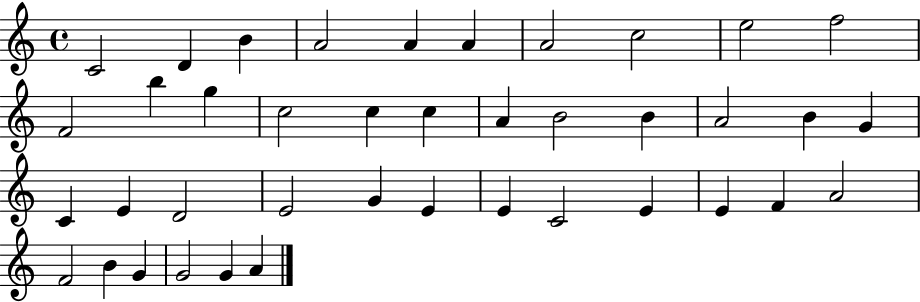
C4/h D4/q B4/q A4/h A4/q A4/q A4/h C5/h E5/h F5/h F4/h B5/q G5/q C5/h C5/q C5/q A4/q B4/h B4/q A4/h B4/q G4/q C4/q E4/q D4/h E4/h G4/q E4/q E4/q C4/h E4/q E4/q F4/q A4/h F4/h B4/q G4/q G4/h G4/q A4/q